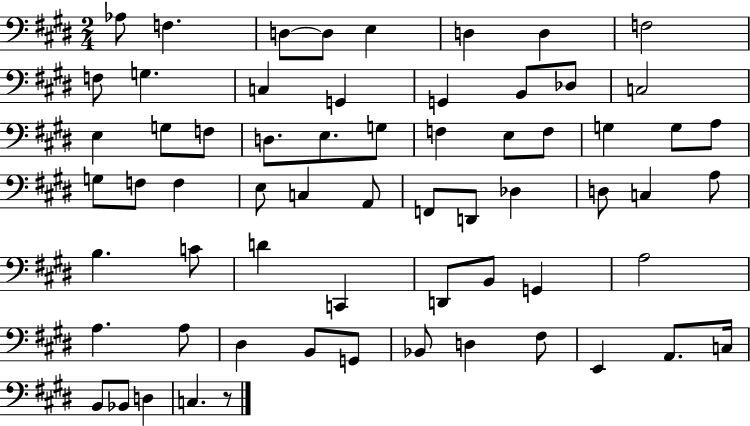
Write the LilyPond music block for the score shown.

{
  \clef bass
  \numericTimeSignature
  \time 2/4
  \key e \major
  aes8 f4. | d8~ d8 e4 | d4 d4 | f2 | \break f8 g4. | c4 g,4 | g,4 b,8 des8 | c2 | \break e4 g8 f8 | d8. e8. g8 | f4 e8 f8 | g4 g8 a8 | \break g8 f8 f4 | e8 c4 a,8 | f,8 d,8 des4 | d8 c4 a8 | \break b4. c'8 | d'4 c,4 | d,8 b,8 g,4 | a2 | \break a4. a8 | dis4 b,8 g,8 | bes,8 d4 fis8 | e,4 a,8. c16 | \break b,8 bes,8 d4 | c4. r8 | \bar "|."
}